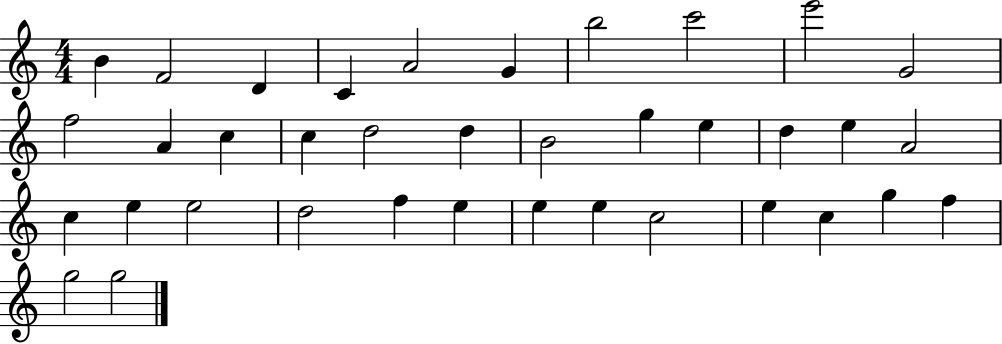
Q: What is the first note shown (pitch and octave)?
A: B4